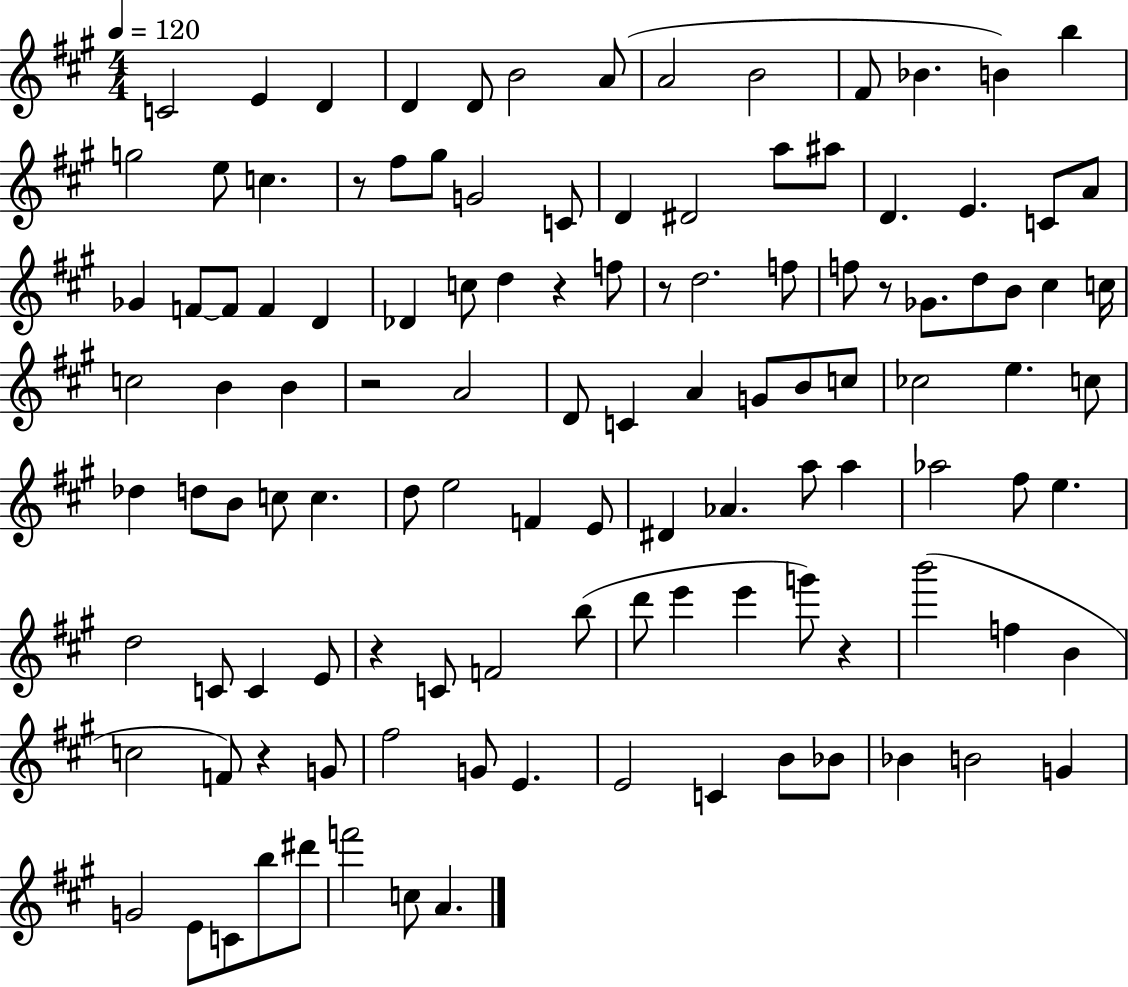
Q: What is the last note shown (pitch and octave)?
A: A4